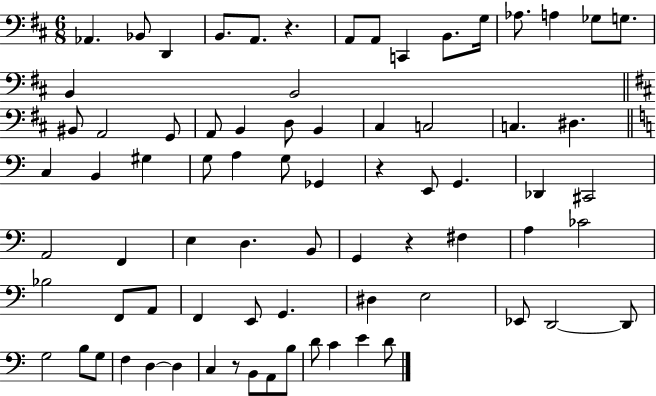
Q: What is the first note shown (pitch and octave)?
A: Ab2